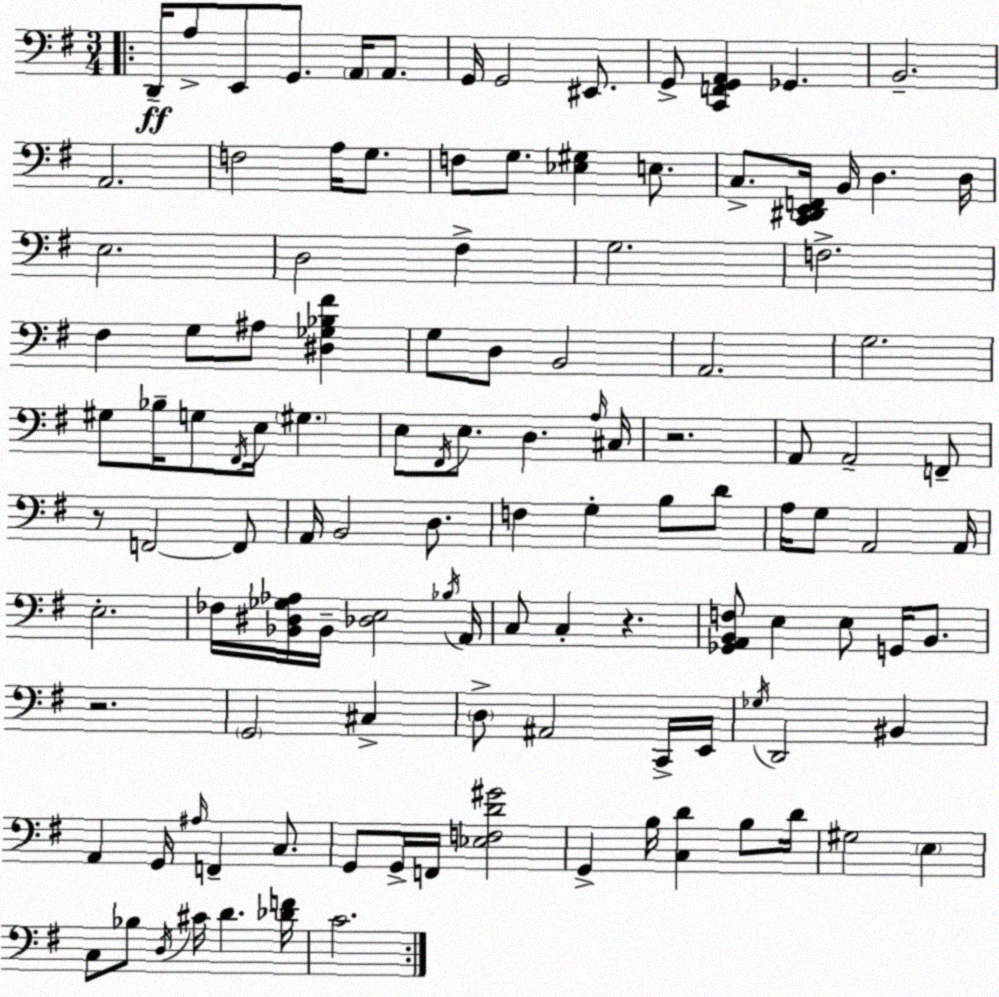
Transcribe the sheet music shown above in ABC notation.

X:1
T:
M:3/4
L:1/8
K:G clef=bass
|: !ff!!tenuto!D,,/2 !accent!A, E,, G,,3/2 A,,/2 A,,3/2 | G,,/2 G,,4 ^E,,3/2 | !accent!G,, [C,,=F,,G,,A,,]2 _G,,3 | !tenuto!B,,6 |
A,,6 | =F,4 A,/2 G,3/2 | =F, G,3/2 [_E,^G,]2 =E,3/2 | !accent!C,3/2 [C,,^D,,E,,=F,,]/2 B,,/2 =D,3 =D,/2 |
E,6 | D,4 !accent!F,2 | G,6 | !accent!=F,6 |
F,2 G, ^A, [^D,_G,_B,F]2 | G, D, B,,4 | A,,6 | G,6 |
^G, !tenuto!_B,/2 =G, {/F,,/2} E,/2 ^G,3 | E, {/F,,/2} E,3/2 D,3 {A,/2} ^C,/2 | z6 | A,, !tenuto!A,,4 !tenuto!=F,, |
z =F,,4- =F,, | A,,/2 B,,4 D,3/2 | =F,2 .G,2 B, D | A,/2 G, A,,4 A,,/2 |
.E,6 | _F,/2 [_B,,^D,_G,_A,]/2 !tenuto!_B,,/2 [_D,E,]4 {/_B,/2} =A,,/2 | C, .C,2 z3 | [_G,,A,,B,,=F,] E,2 E, =G,,/2 B,,3/2 |
z6 | G,,4 !accent!^C,2 | !accent!D, ^A,,4 !accent!C,,/2 E,,/2 | {/_G,/2} D,,4 ^B,,2 |
A,,2 G,,/2 {^A,/2} !tenuto!=F,,2 C,3/2 | G,, !accent!G,,/2 =F,,/2 [_E,=F,D^G]4 | !accent!G,,2 B,/2 [C,D]2 B, D/2 | ^G,4 E,2 |
C, _B, {/D,/2} ^C/2 D3 [_D=F]/2 | C6 :|